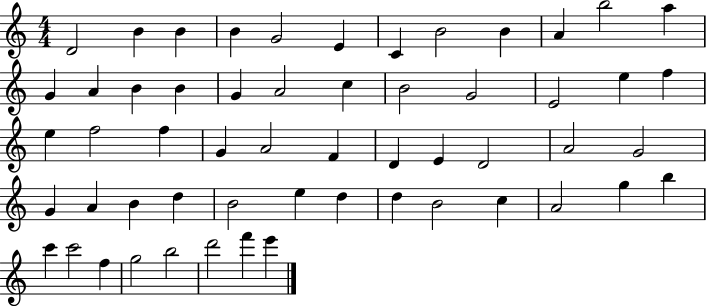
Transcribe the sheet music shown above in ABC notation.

X:1
T:
M:4/4
L:1/8
K:C
D4 B2 B2 | B2 G4 E2 | C2 B4 B2 | A2 b4 a2 |
G2 A2 B2 B2 | G2 A4 c2 | B4 G4 | E4 e2 f2 |
e2 f4 f2 | G2 A4 F2 | D2 E2 D4 | A4 G4 |
G2 A2 B2 d2 | B4 e2 d2 | d2 B4 c2 | A4 g2 b2 |
c'2 c'4 f2 | g4 b4 | d'4 f'2 e'2 |]